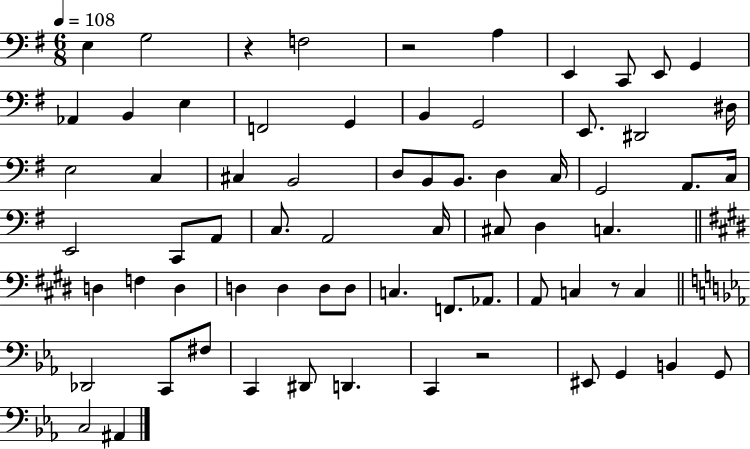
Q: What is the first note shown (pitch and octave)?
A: E3